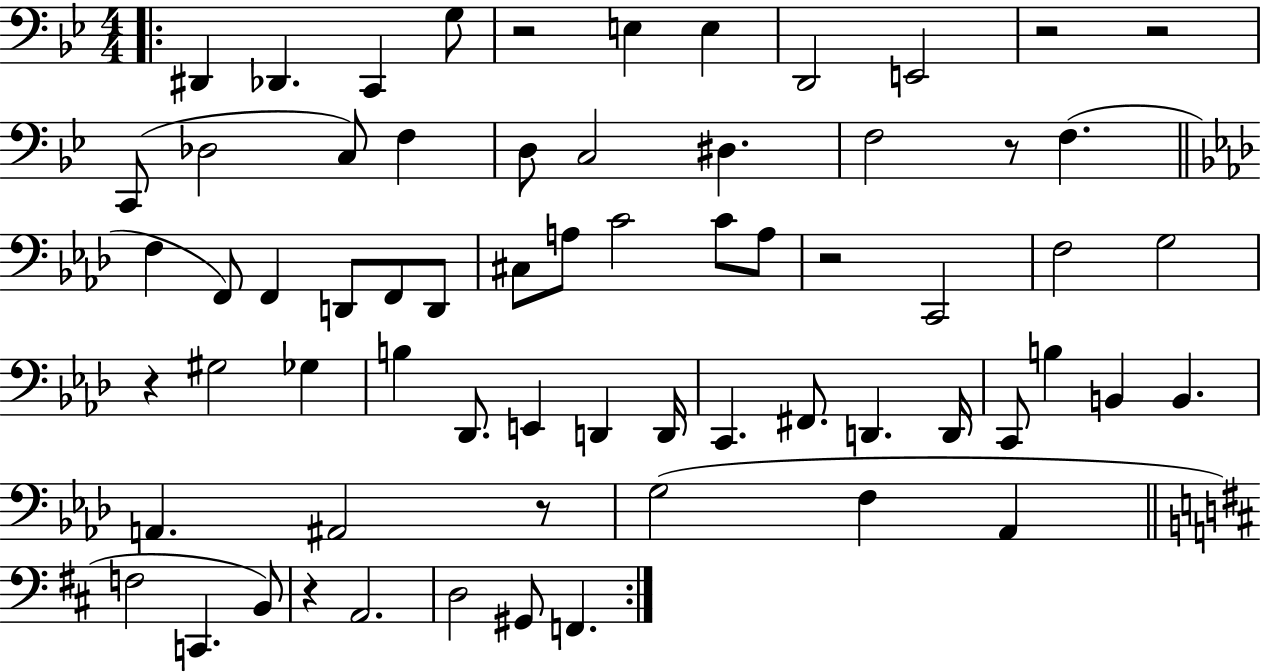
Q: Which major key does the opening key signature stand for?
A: Bb major